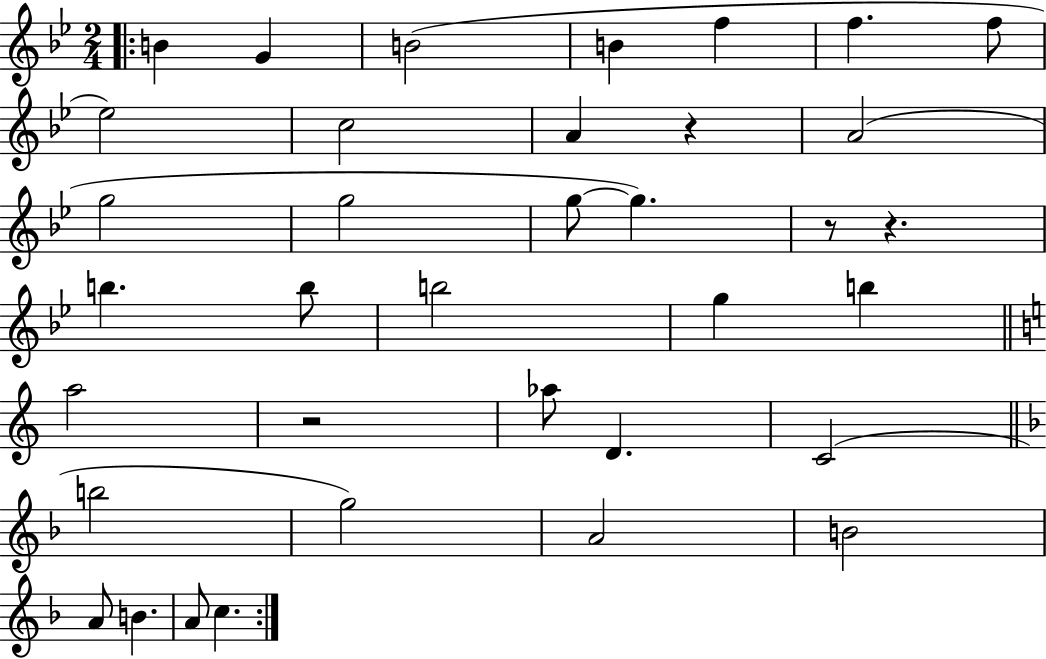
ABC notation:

X:1
T:
M:2/4
L:1/8
K:Bb
|: =B2 G2 | (=B4 | =B2 f2 | f3 f |
e4) | c4 | A2 z2 | (A4 |
g4 | g4 | g- g3) | z z3 |
=b3 =b | =b4 | g2 =b2 ||
K:C
a4 | z4 | _a D3 | (C4 ||
K:F
=b4 | g4) | A4 | =B4 |
A =B3 | A c3 :|